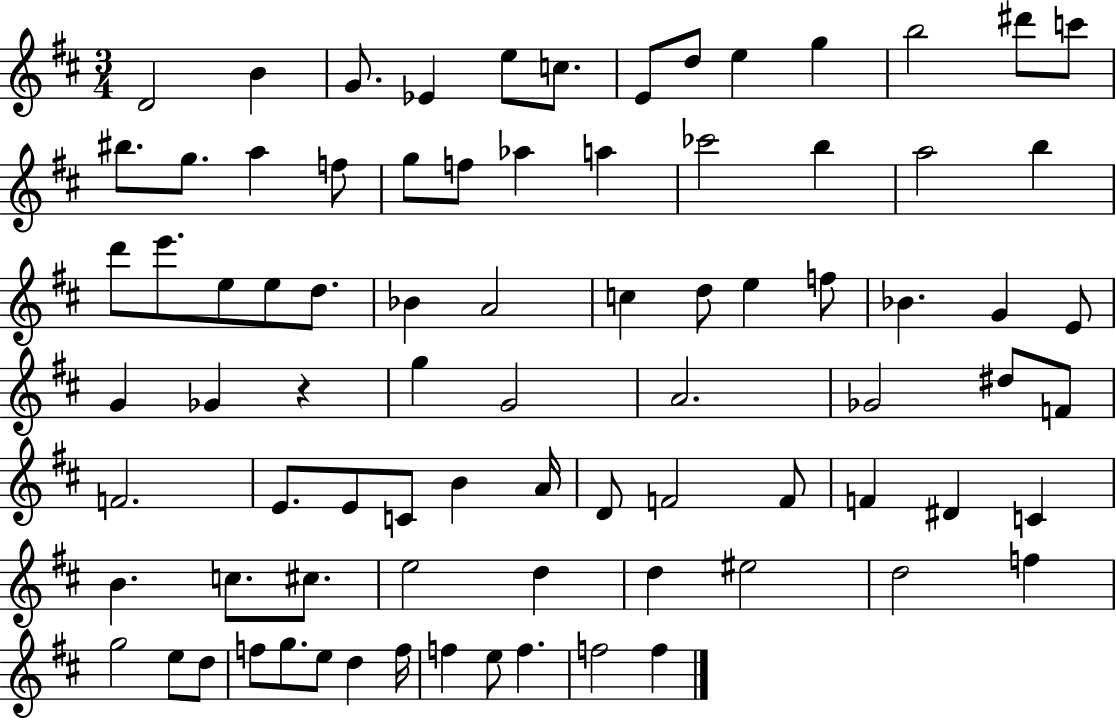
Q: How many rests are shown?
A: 1